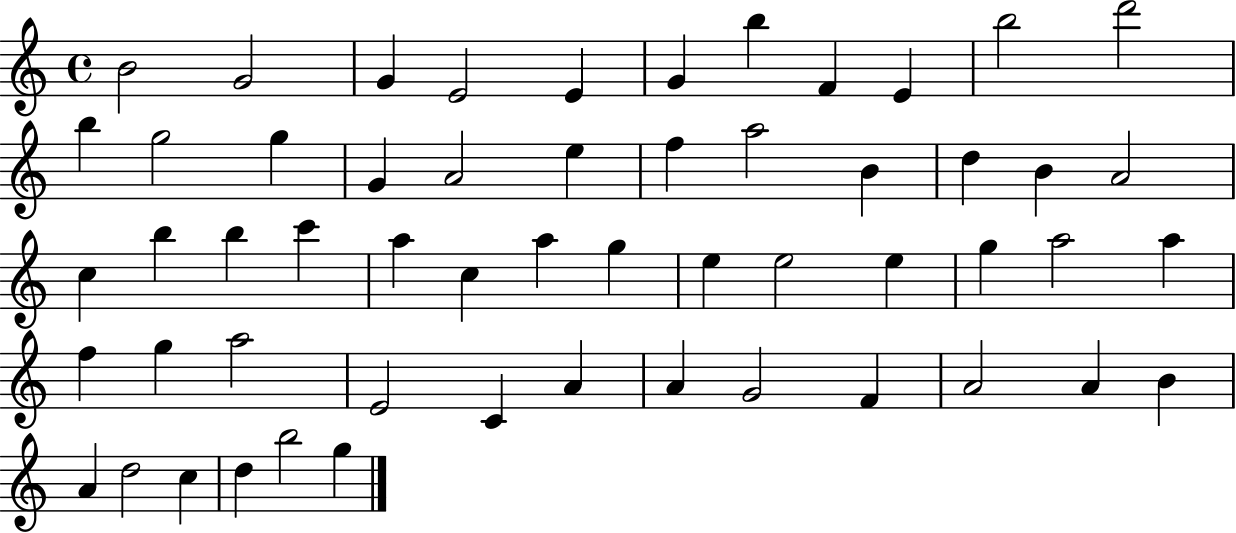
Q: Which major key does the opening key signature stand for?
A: C major